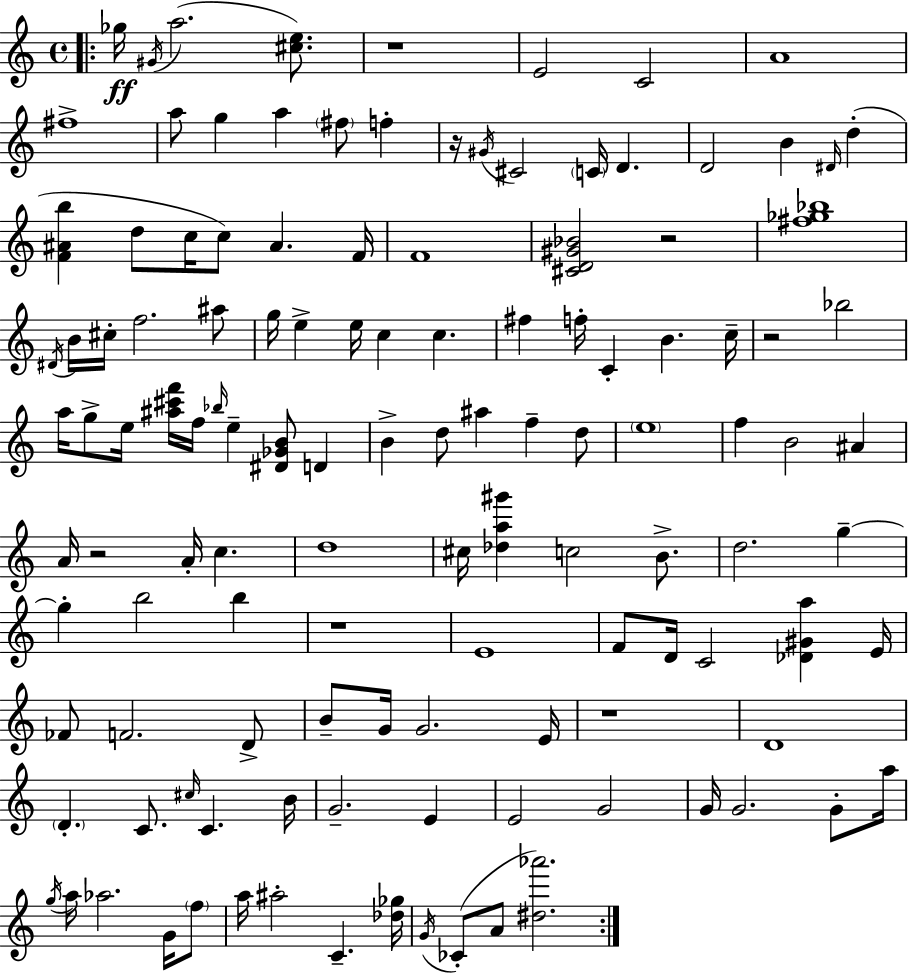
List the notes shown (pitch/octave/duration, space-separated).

Gb5/s {G#4/s} A5/h. [C#5,E5]/e. R/w E4/h C4/h A4/w F#5/w A5/e G5/q A5/q F#5/e F5/q R/s {G#4/s} C#4/h C4/s D4/q. D4/h B4/q {D#4/s} D5/q [F4,A#4,B5]/q D5/e C5/s C5/e A#4/q. F4/s F4/w [C#4,D4,G#4,Bb4]/h R/h [F#5,Gb5,Bb5]/w {D#4/s} B4/s C#5/s F5/h. A#5/e G5/s E5/q E5/s C5/q C5/q. F#5/q F5/s C4/q B4/q. C5/s R/h Bb5/h A5/s G5/e E5/s [A#5,C#6,F6]/s F5/s {Bb5/s} E5/q [D#4,Gb4,B4]/e D4/q B4/q D5/e A#5/q F5/q D5/e E5/w F5/q B4/h A#4/q A4/s R/h A4/s C5/q. D5/w C#5/s [Db5,A5,G#6]/q C5/h B4/e. D5/h. G5/q G5/q B5/h B5/q R/w E4/w F4/e D4/s C4/h [Db4,G#4,A5]/q E4/s Fb4/e F4/h. D4/e B4/e G4/s G4/h. E4/s R/w D4/w D4/q. C4/e. {C#5/s} C4/q. B4/s G4/h. E4/q E4/h G4/h G4/s G4/h. G4/e A5/s {G5/s} A5/s Ab5/h. G4/s F5/e A5/s A#5/h C4/q. [Db5,Gb5]/s {G4/s} Cb4/e A4/e [D#5,Ab6]/h.